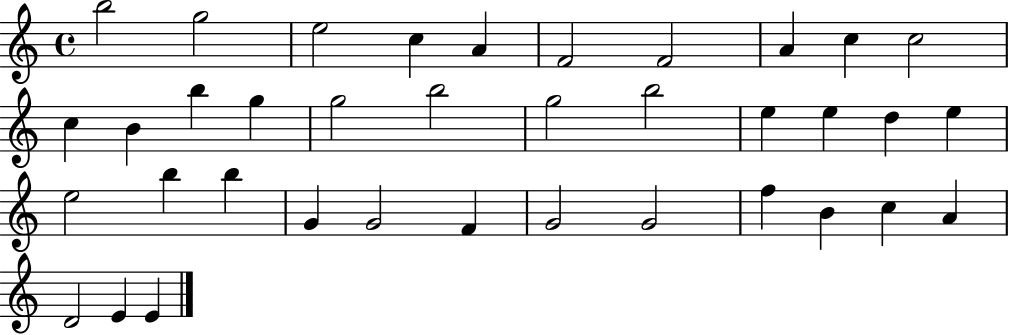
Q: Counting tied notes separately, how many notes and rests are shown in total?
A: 37